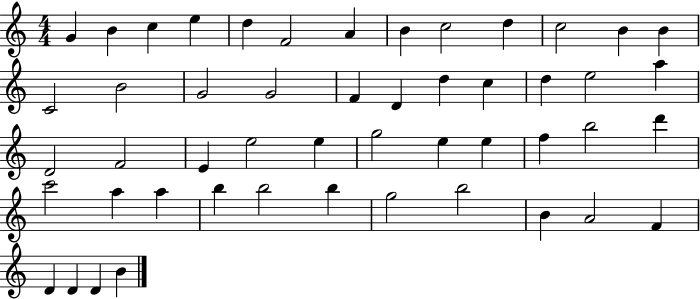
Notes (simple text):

G4/q B4/q C5/q E5/q D5/q F4/h A4/q B4/q C5/h D5/q C5/h B4/q B4/q C4/h B4/h G4/h G4/h F4/q D4/q D5/q C5/q D5/q E5/h A5/q D4/h F4/h E4/q E5/h E5/q G5/h E5/q E5/q F5/q B5/h D6/q C6/h A5/q A5/q B5/q B5/h B5/q G5/h B5/h B4/q A4/h F4/q D4/q D4/q D4/q B4/q